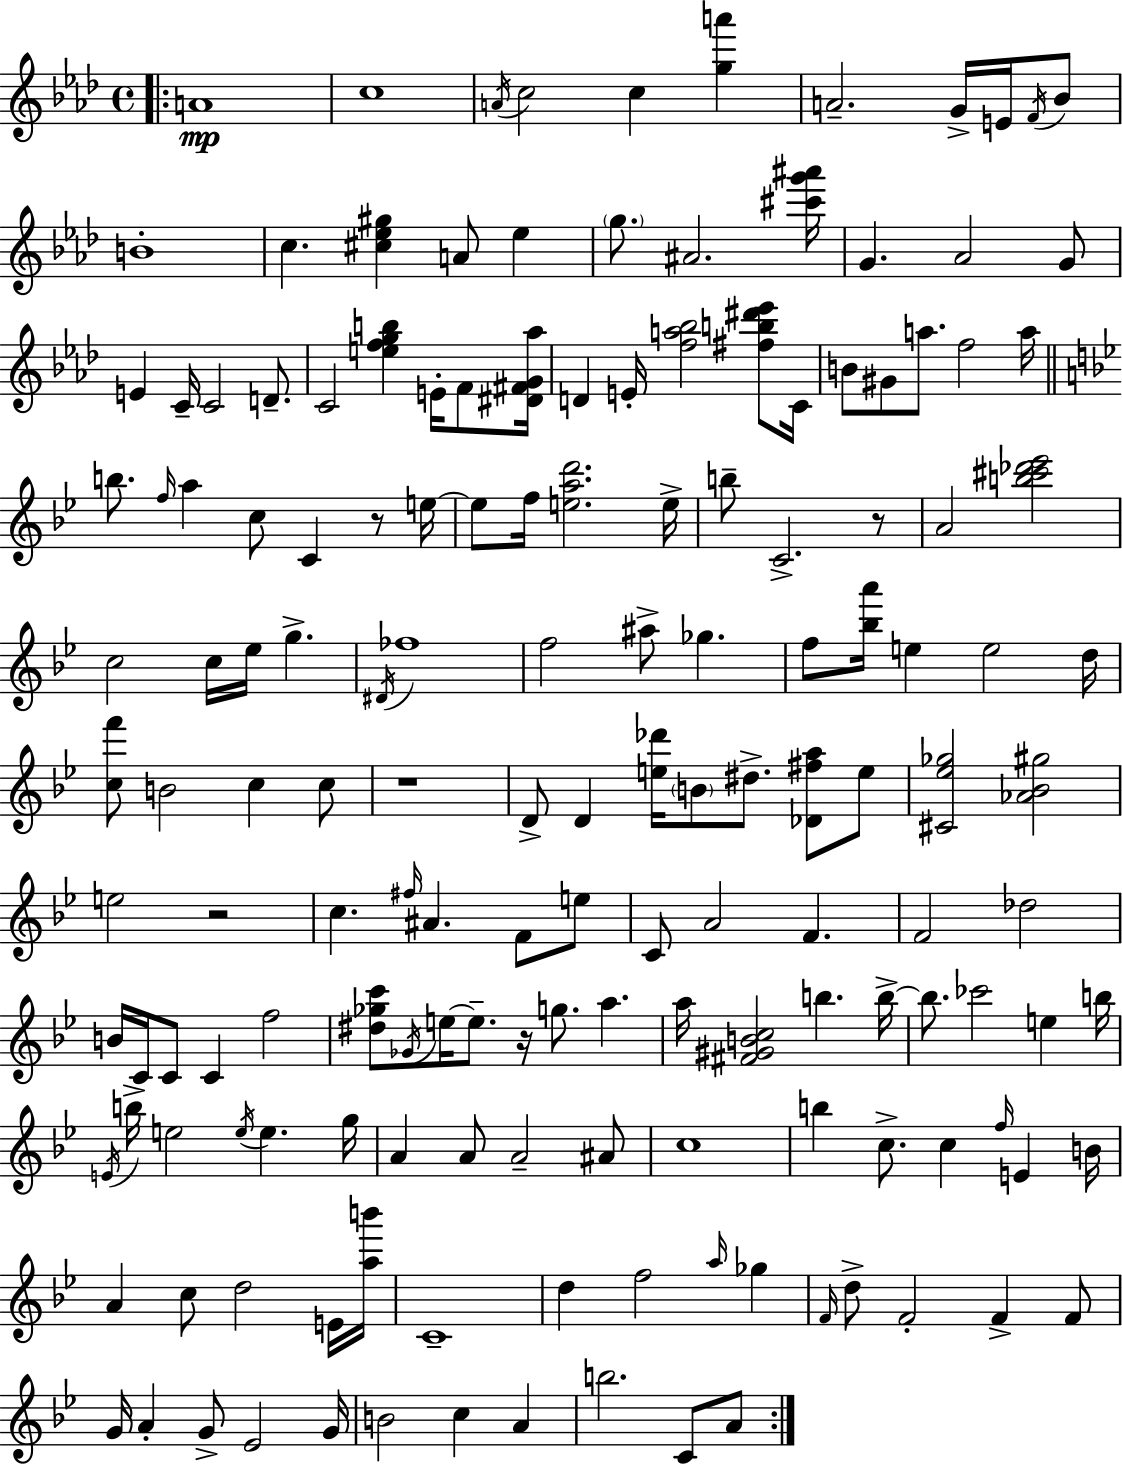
A4/w C5/w {A4/s} C5/h C5/q [G5,A6]/q A4/h. G4/s E4/s {F4/s} Bb4/e B4/w C5/q. [C#5,Eb5,G#5]/q A4/e Eb5/q G5/e. A#4/h. [C#6,G6,A#6]/s G4/q. Ab4/h G4/e E4/q C4/s C4/h D4/e. C4/h [E5,F5,G5,B5]/q E4/s F4/e [D#4,F#4,G4,Ab5]/s D4/q E4/s [F5,A5,Bb5]/h [F#5,B5,D#6,Eb6]/e C4/s B4/e G#4/e A5/e. F5/h A5/s B5/e. {F5/s} A5/q C5/e C4/q R/e E5/s E5/e F5/s [E5,A5,D6]/h. E5/s B5/e C4/h. R/e A4/h [B5,C#6,Db6,Eb6]/h C5/h C5/s Eb5/s G5/q. {D#4/s} Fb5/w F5/h A#5/e Gb5/q. F5/e [Bb5,A6]/s E5/q E5/h D5/s [C5,F6]/e B4/h C5/q C5/e R/w D4/e D4/q [E5,Db6]/s B4/e D#5/e. [Db4,F#5,A5]/e E5/e [C#4,Eb5,Gb5]/h [Ab4,Bb4,G#5]/h E5/h R/h C5/q. {F#5/s} A#4/q. F4/e E5/e C4/e A4/h F4/q. F4/h Db5/h B4/s C4/s C4/e C4/q F5/h [D#5,Gb5,C6]/e {Gb4/s} E5/s E5/e. R/s G5/e. A5/q. A5/s [F#4,G#4,B4,C5]/h B5/q. B5/s B5/e. Cb6/h E5/q B5/s {E4/s} B5/s E5/h {E5/s} E5/q. G5/s A4/q A4/e A4/h A#4/e C5/w B5/q C5/e. C5/q {F5/s} E4/q B4/s A4/q C5/e D5/h E4/s [A5,B6]/s C4/w D5/q F5/h {A5/s} Gb5/q {F4/s} D5/e F4/h F4/q F4/e G4/s A4/q G4/e Eb4/h G4/s B4/h C5/q A4/q B5/h. C4/e A4/e